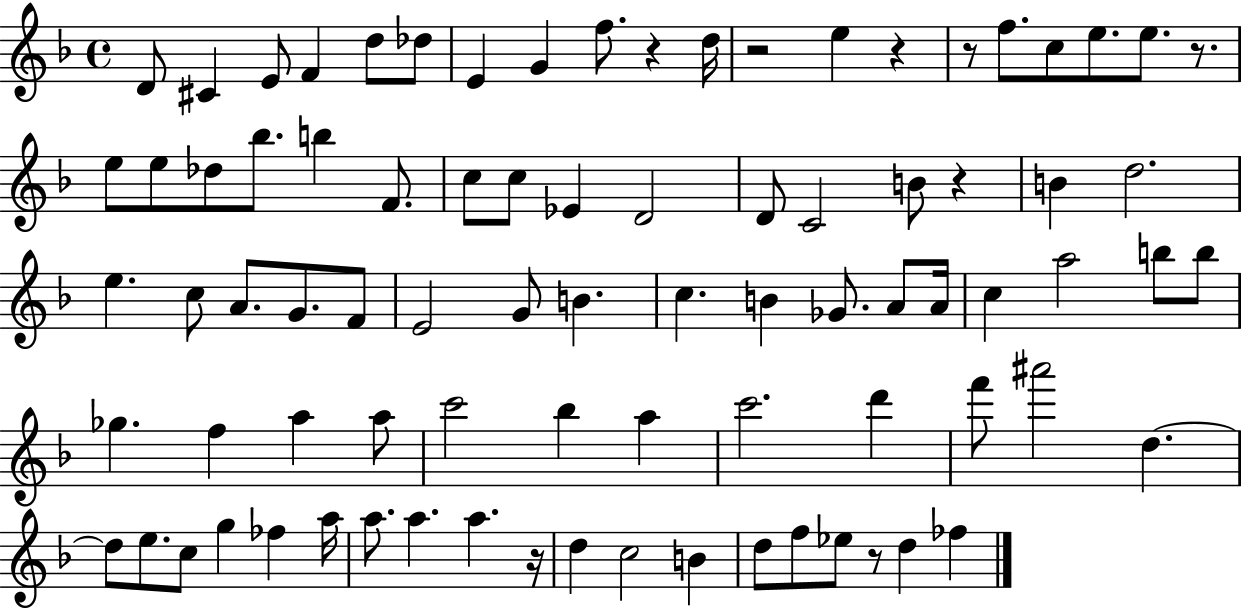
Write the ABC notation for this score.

X:1
T:
M:C
L:1/8
K:F
D ^C2 E F2 d _d | E2 G2 f3/2 z2 d/2 | z4 e2 z2 | z f3/2 c e3/2 e3/2 z3/2 |
e e _d b3/2 =b2 F3/2 | c c _E2 D4 | D C4 =B z2 | =B2 d6 |
e3 c A3/2 G3/2 F | E4 G =B3 | c3 =B2 _G3/2 A A/2 | c2 a4 =b =b |
_g3 f2 a2 a | c'4 b2 a2 | c'6 d'2 | f' ^a'4 d3- |
d e3/2 c g2 _f2 a/2 | a3/2 a3 a3 z/2 | d2 c4 =B2 | d f _e z d2 _f2 |]